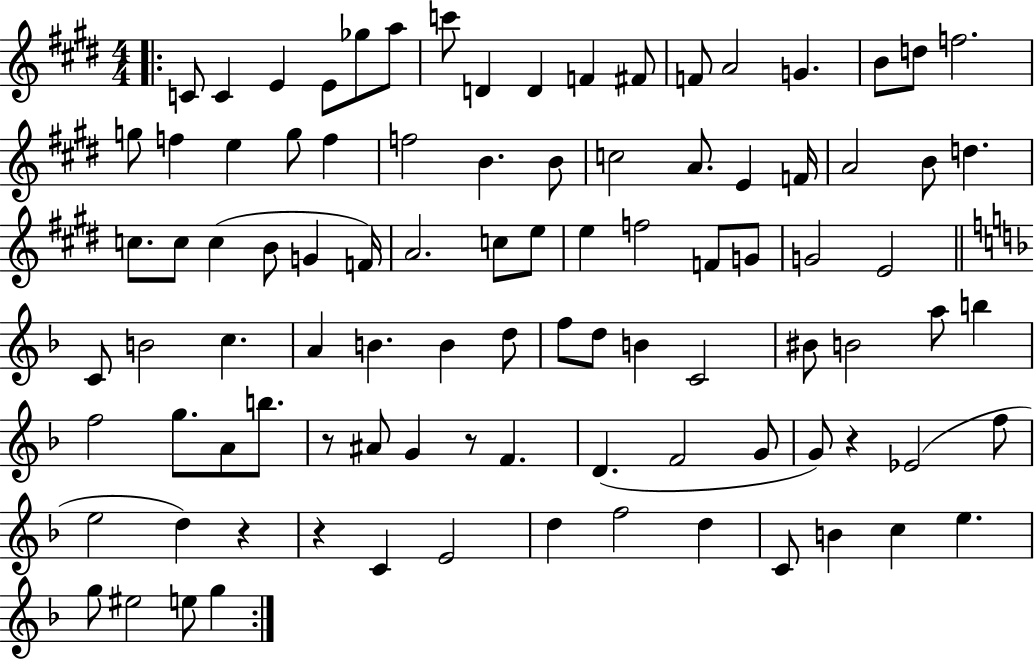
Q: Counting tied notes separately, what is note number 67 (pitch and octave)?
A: A#4